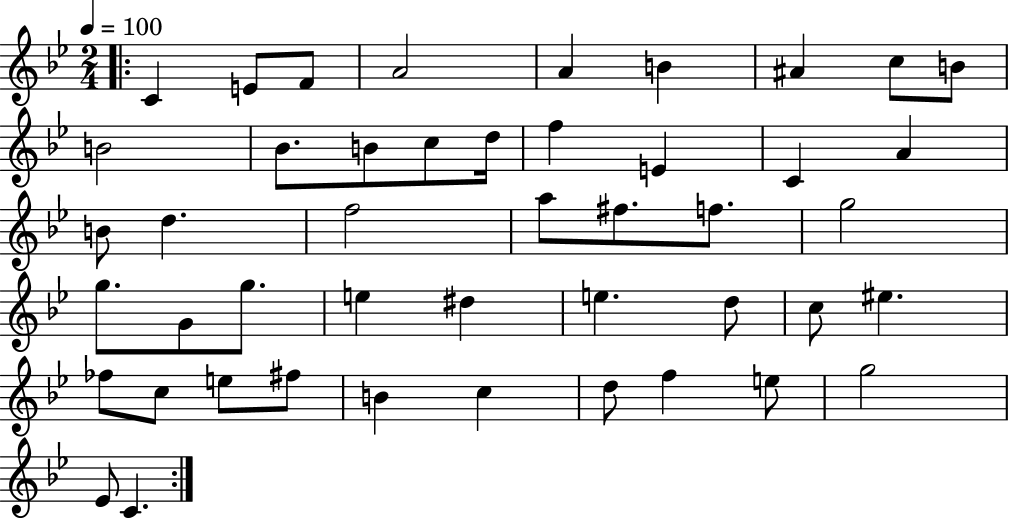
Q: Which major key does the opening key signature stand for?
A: Bb major